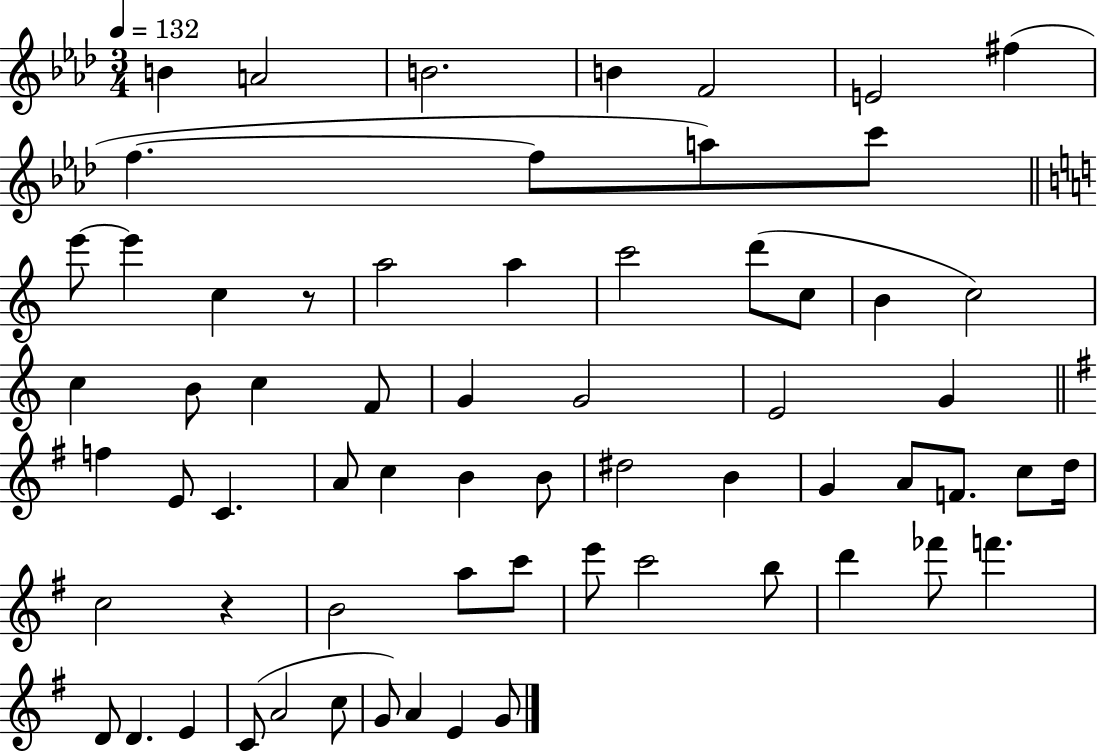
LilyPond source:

{
  \clef treble
  \numericTimeSignature
  \time 3/4
  \key aes \major
  \tempo 4 = 132
  b'4 a'2 | b'2. | b'4 f'2 | e'2 fis''4( | \break f''4.~ f''8 a''8) c'''8 | \bar "||" \break \key a \minor e'''8~ e'''4 c''4 r8 | a''2 a''4 | c'''2 d'''8( c''8 | b'4 c''2) | \break c''4 b'8 c''4 f'8 | g'4 g'2 | e'2 g'4 | \bar "||" \break \key e \minor f''4 e'8 c'4. | a'8 c''4 b'4 b'8 | dis''2 b'4 | g'4 a'8 f'8. c''8 d''16 | \break c''2 r4 | b'2 a''8 c'''8 | e'''8 c'''2 b''8 | d'''4 fes'''8 f'''4. | \break d'8 d'4. e'4 | c'8( a'2 c''8 | g'8) a'4 e'4 g'8 | \bar "|."
}